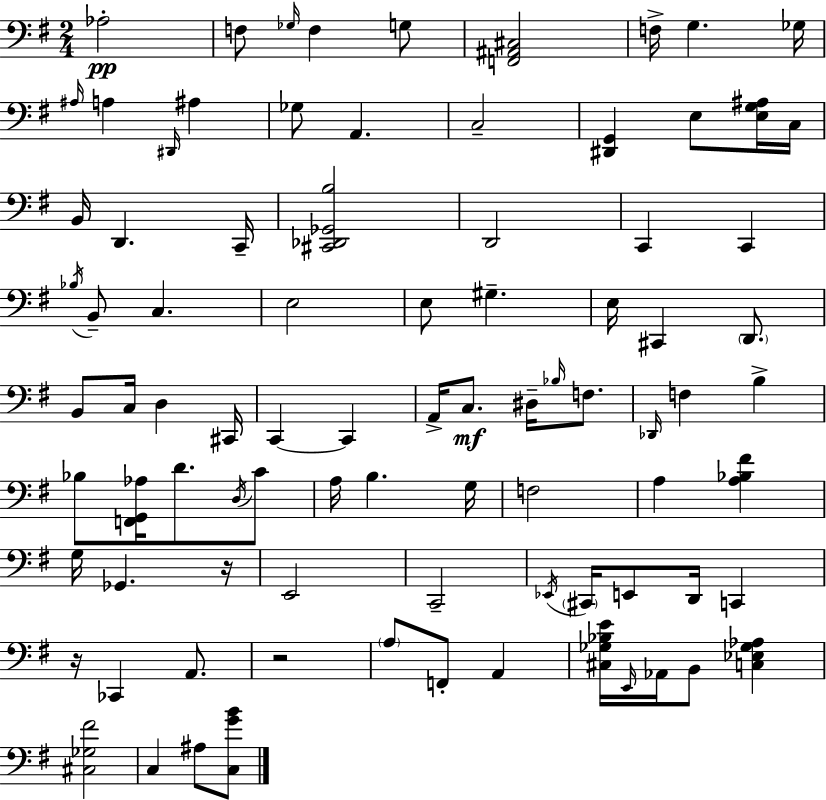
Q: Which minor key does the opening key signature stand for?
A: E minor